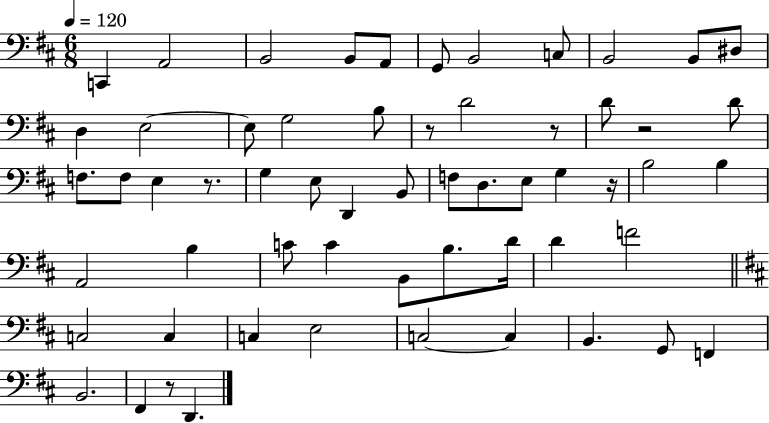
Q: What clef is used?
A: bass